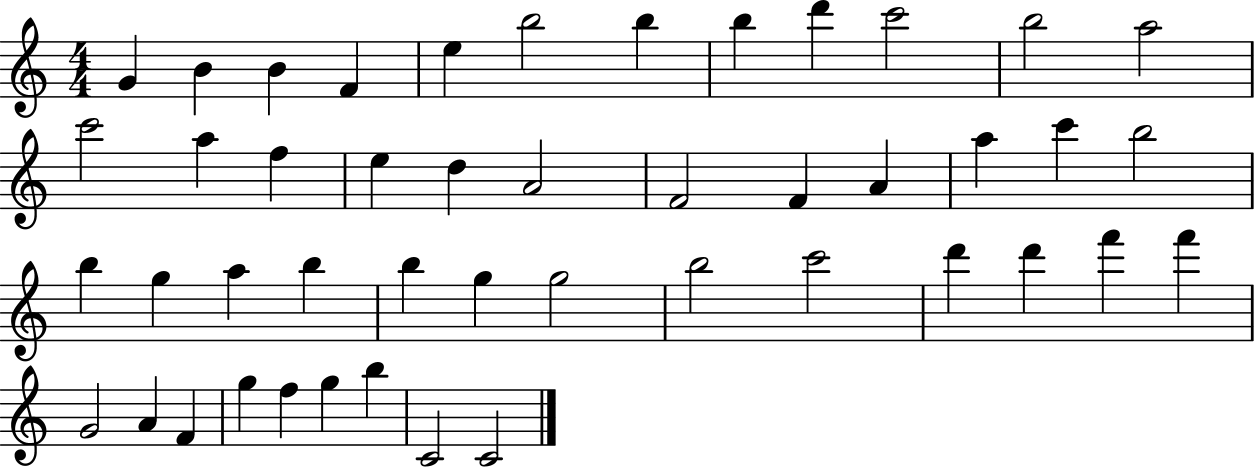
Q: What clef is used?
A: treble